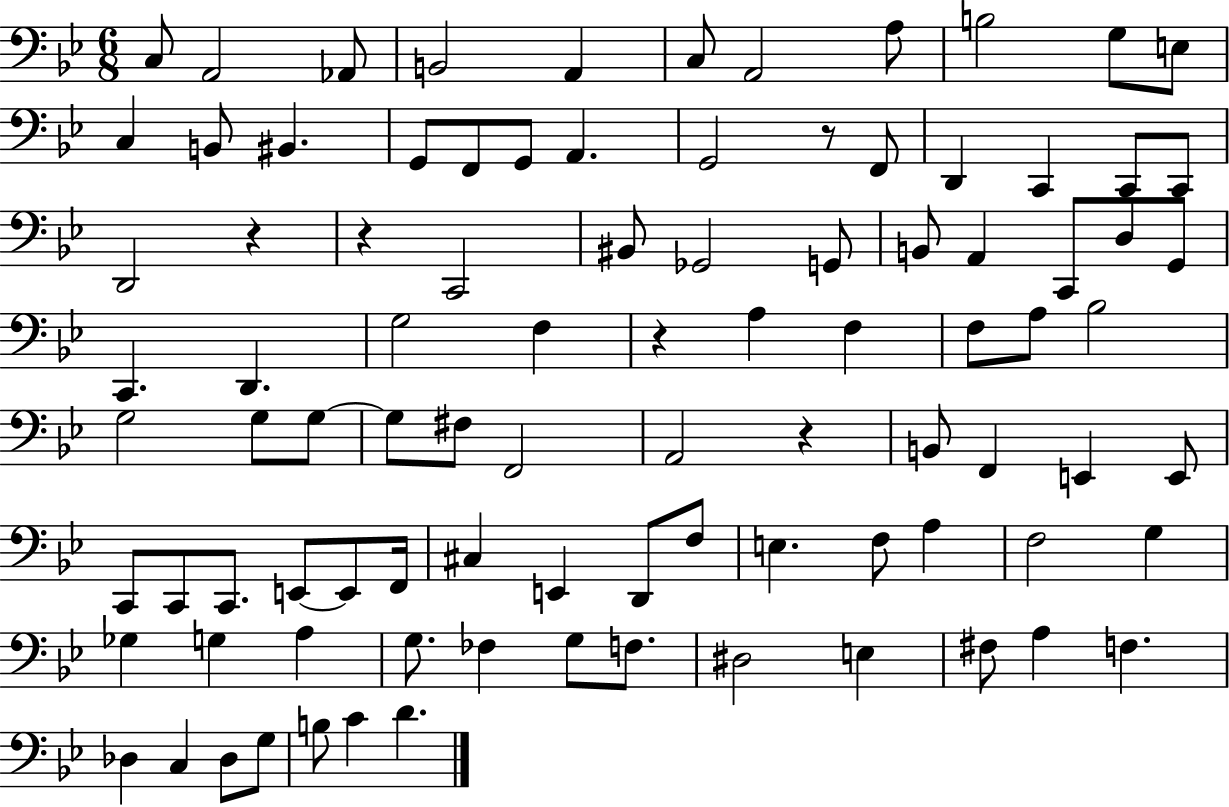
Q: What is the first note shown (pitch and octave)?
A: C3